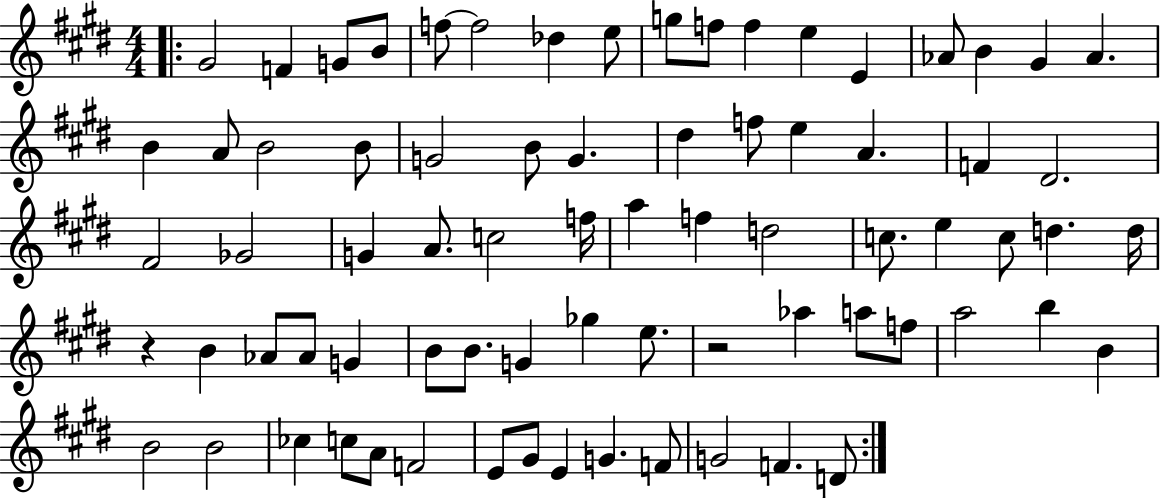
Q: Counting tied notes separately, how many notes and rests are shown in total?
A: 75